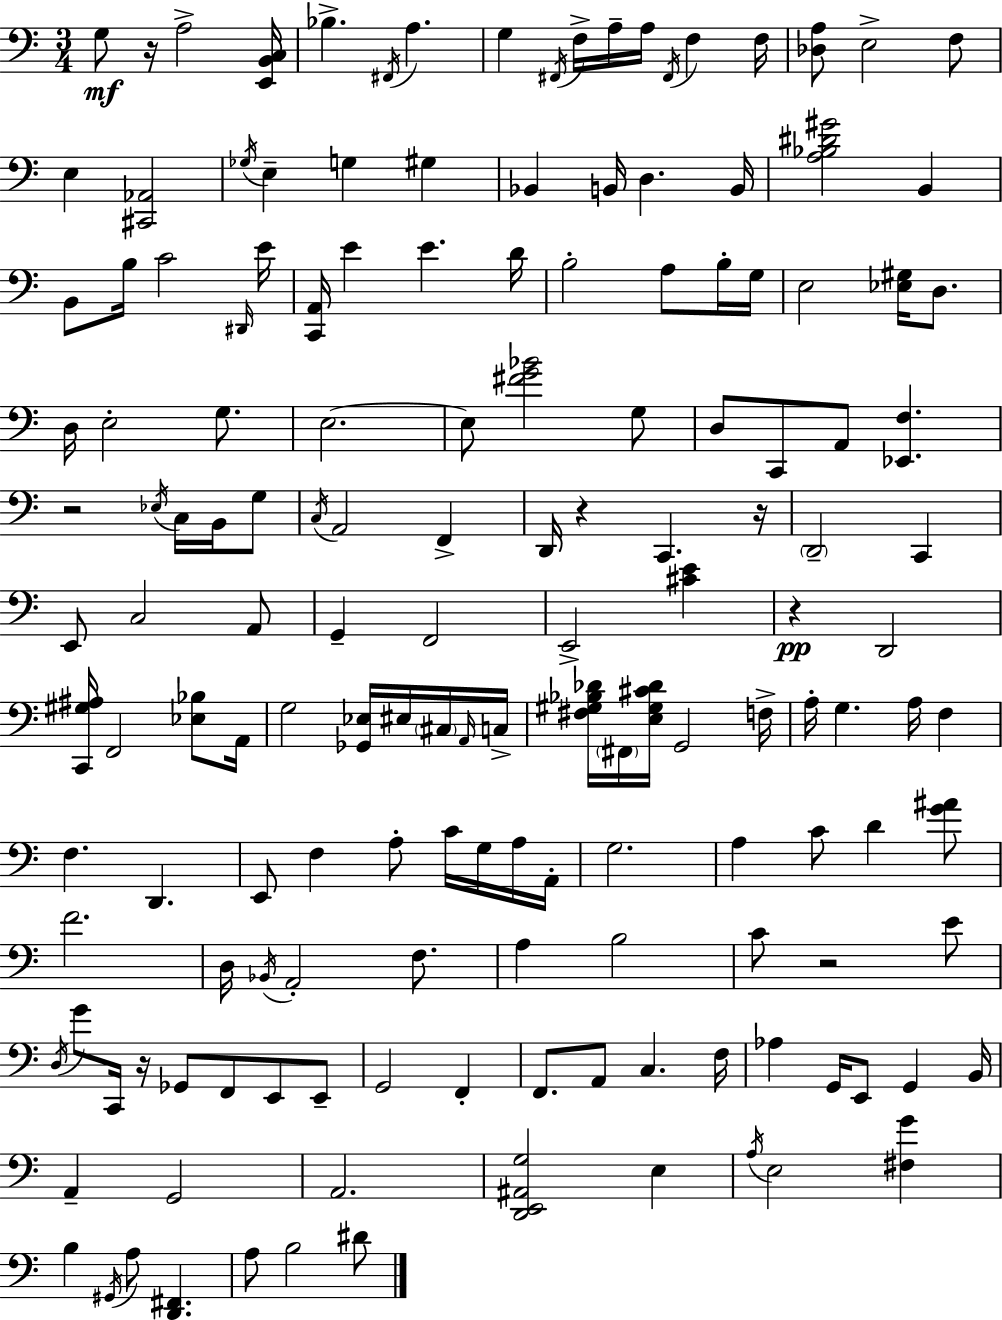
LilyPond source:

{
  \clef bass
  \numericTimeSignature
  \time 3/4
  \key c \major
  g8\mf r16 a2-> <e, b, c>16 | bes4.-> \acciaccatura { fis,16 } a4. | g4 \acciaccatura { fis,16 } f16-> a16-- a16 \acciaccatura { fis,16 } f4 f16 | <des a>8 e2-> f8 | \break e4 <cis, aes,>2 | \acciaccatura { ges16 } e4-- g4 gis4 | bes,4 b,16 d4. b,16 | <a bes dis' gis'>2 b,4 | \break b,8 b16 c'2 \grace { dis,16 } e'16 | <c, a,>16 e'4 e'4. d'16 | b2-. a8 b16-. g16 | e2 <ees gis>16 d8. | \break d16 e2-. g8. | e2.~ | e8 <fis' g' bes'>2 g8 | d8 c,8 a,8 <ees, f>4. | \break r2 \acciaccatura { ees16 } c16 b,16 g8 | \acciaccatura { c16 } a,2 f,4-> | d,16 r4 c,4. r16 | \parenthesize d,2-- c,4 | \break e,8 c2 a,8 | g,4-- f,2 | e,2-> <cis' e'>4 | r4\pp d,2 | \break <c, gis ais>16 f,2 <ees bes>8 a,16 | g2 <ges, ees>16 eis16 \parenthesize cis16 \grace { a,16 } c16-> | <fis gis bes des'>16 \parenthesize fis,16 <e gis cis' des'>16 g,2 f16-> | a16-. g4. a16 f4 | \break f4. d,4. | e,8 f4 a8-. c'16 g16 a16 a,16-. | g2. | a4 c'8 d'4 <g' ais'>8 | \break f'2. | d16 \acciaccatura { bes,16 } a,2-. f8. | a4 b2 | c'8 r2 e'8 | \break \acciaccatura { d16 } g'8 c,16 r16 ges,8 f,8 e,8 e,8-- | g,2 f,4-. | f,8. a,8 c4. f16 | aes4 g,16 e,8 g,4 b,16 | \break a,4-- g,2 | a,2. | <d, e, ais, g>2 e4 | \acciaccatura { a16 } e2 <fis g'>4 | \break b4 \acciaccatura { gis,16 } a8 <d, fis,>4. | a8 b2 dis'8 | \bar "|."
}